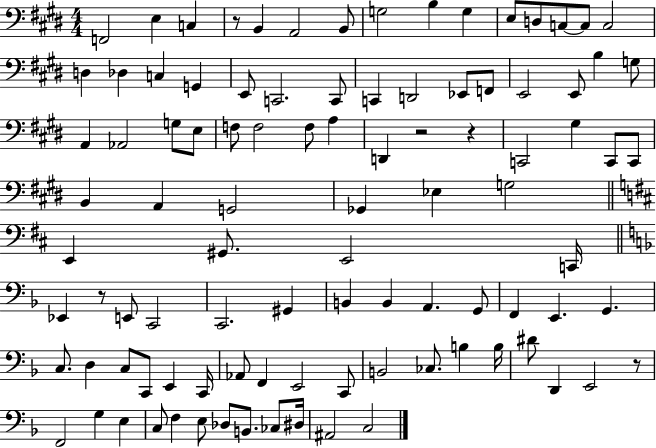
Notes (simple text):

F2/h E3/q C3/q R/e B2/q A2/h B2/e G3/h B3/q G3/q E3/e D3/e C3/e C3/e C3/h D3/q Db3/q C3/q G2/q E2/e C2/h. C2/e C2/q D2/h Eb2/e F2/e E2/h E2/e B3/q G3/e A2/q Ab2/h G3/e E3/e F3/e F3/h F3/e A3/q D2/q R/h R/q C2/h G#3/q C2/e C2/e B2/q A2/q G2/h Gb2/q Eb3/q G3/h E2/q G#2/e. E2/h C2/s Eb2/q R/e E2/e C2/h C2/h. G#2/q B2/q B2/q A2/q. G2/e F2/q E2/q. G2/q. C3/e. D3/q C3/e C2/e E2/q C2/s Ab2/e F2/q E2/h C2/e B2/h Cb3/e. B3/q B3/s D#4/e D2/q E2/h R/e F2/h G3/q E3/q C3/e F3/q E3/e Db3/e B2/e. Cb3/e D#3/s A#2/h C3/h